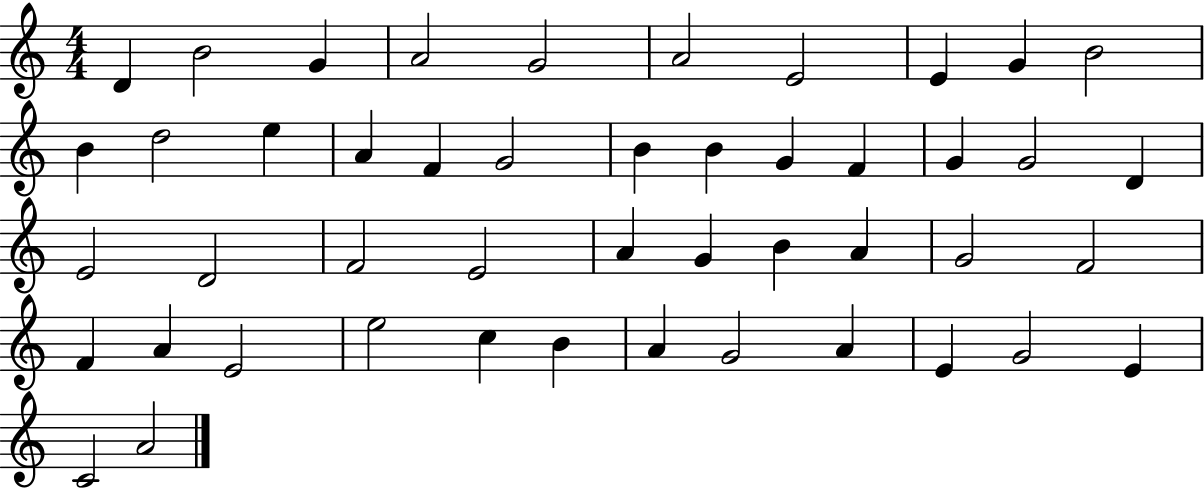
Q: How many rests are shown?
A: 0